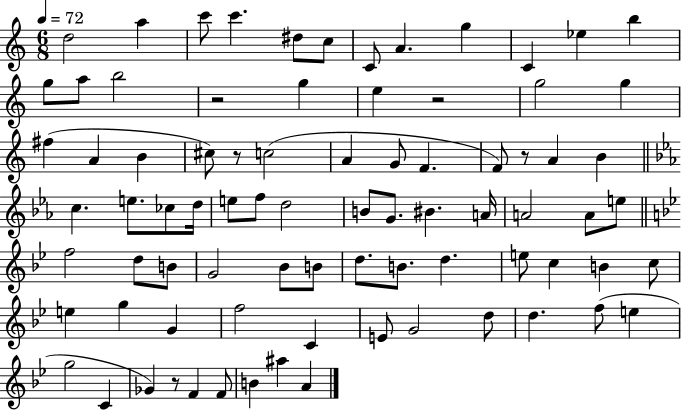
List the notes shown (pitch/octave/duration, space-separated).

D5/h A5/q C6/e C6/q. D#5/e C5/e C4/e A4/q. G5/q C4/q Eb5/q B5/q G5/e A5/e B5/h R/h G5/q E5/q R/h G5/h G5/q F#5/q A4/q B4/q C#5/e R/e C5/h A4/q G4/e F4/q. F4/e R/e A4/q B4/q C5/q. E5/e. Cb5/e D5/s E5/e F5/e D5/h B4/e G4/e. B#4/q. A4/s A4/h A4/e E5/e F5/h D5/e B4/e G4/h Bb4/e B4/e D5/e. B4/e. D5/q. E5/e C5/q B4/q C5/e E5/q G5/q G4/q F5/h C4/q E4/e G4/h D5/e D5/q. F5/e E5/q G5/h C4/q Gb4/q R/e F4/q F4/e B4/q A#5/q A4/q